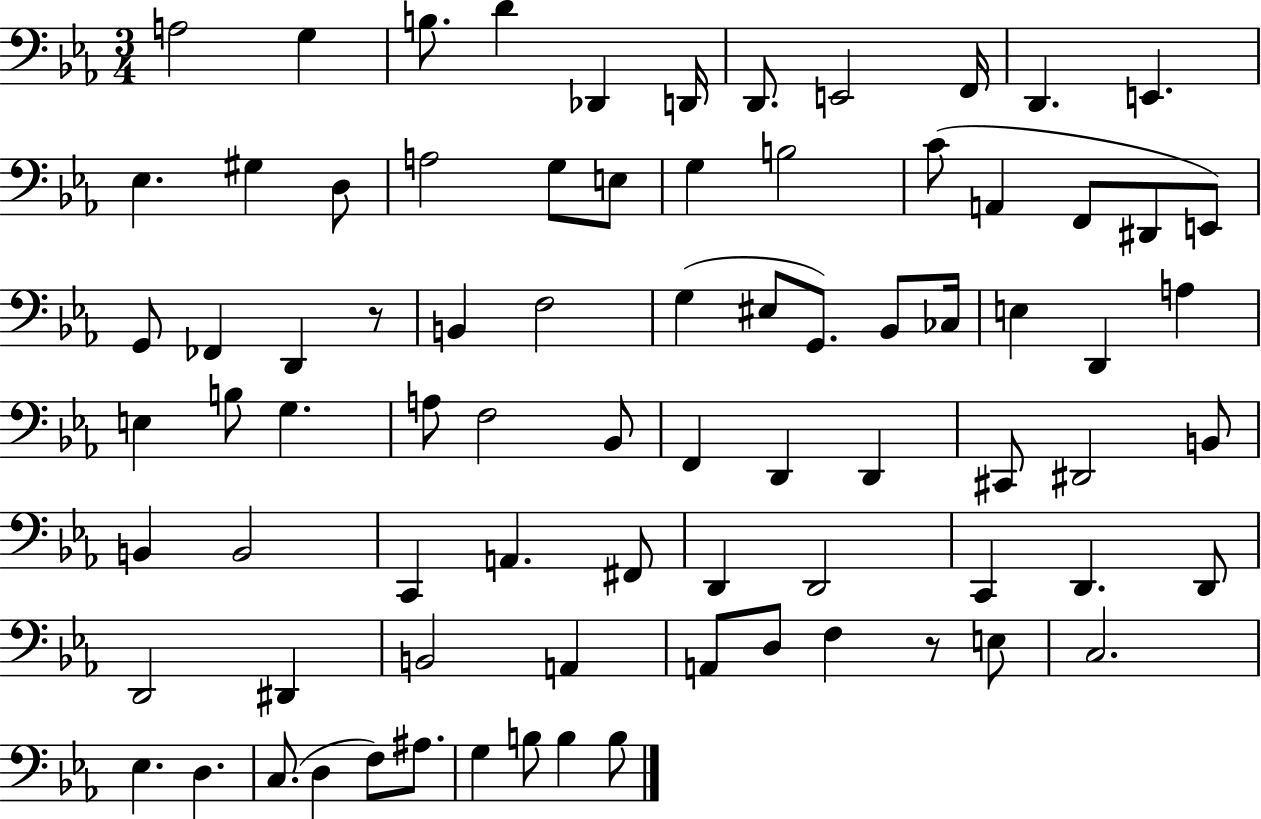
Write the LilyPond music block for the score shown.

{
  \clef bass
  \numericTimeSignature
  \time 3/4
  \key ees \major
  a2 g4 | b8. d'4 des,4 d,16 | d,8. e,2 f,16 | d,4. e,4. | \break ees4. gis4 d8 | a2 g8 e8 | g4 b2 | c'8( a,4 f,8 dis,8 e,8) | \break g,8 fes,4 d,4 r8 | b,4 f2 | g4( eis8 g,8.) bes,8 ces16 | e4 d,4 a4 | \break e4 b8 g4. | a8 f2 bes,8 | f,4 d,4 d,4 | cis,8 dis,2 b,8 | \break b,4 b,2 | c,4 a,4. fis,8 | d,4 d,2 | c,4 d,4. d,8 | \break d,2 dis,4 | b,2 a,4 | a,8 d8 f4 r8 e8 | c2. | \break ees4. d4. | c8.( d4 f8) ais8. | g4 b8 b4 b8 | \bar "|."
}